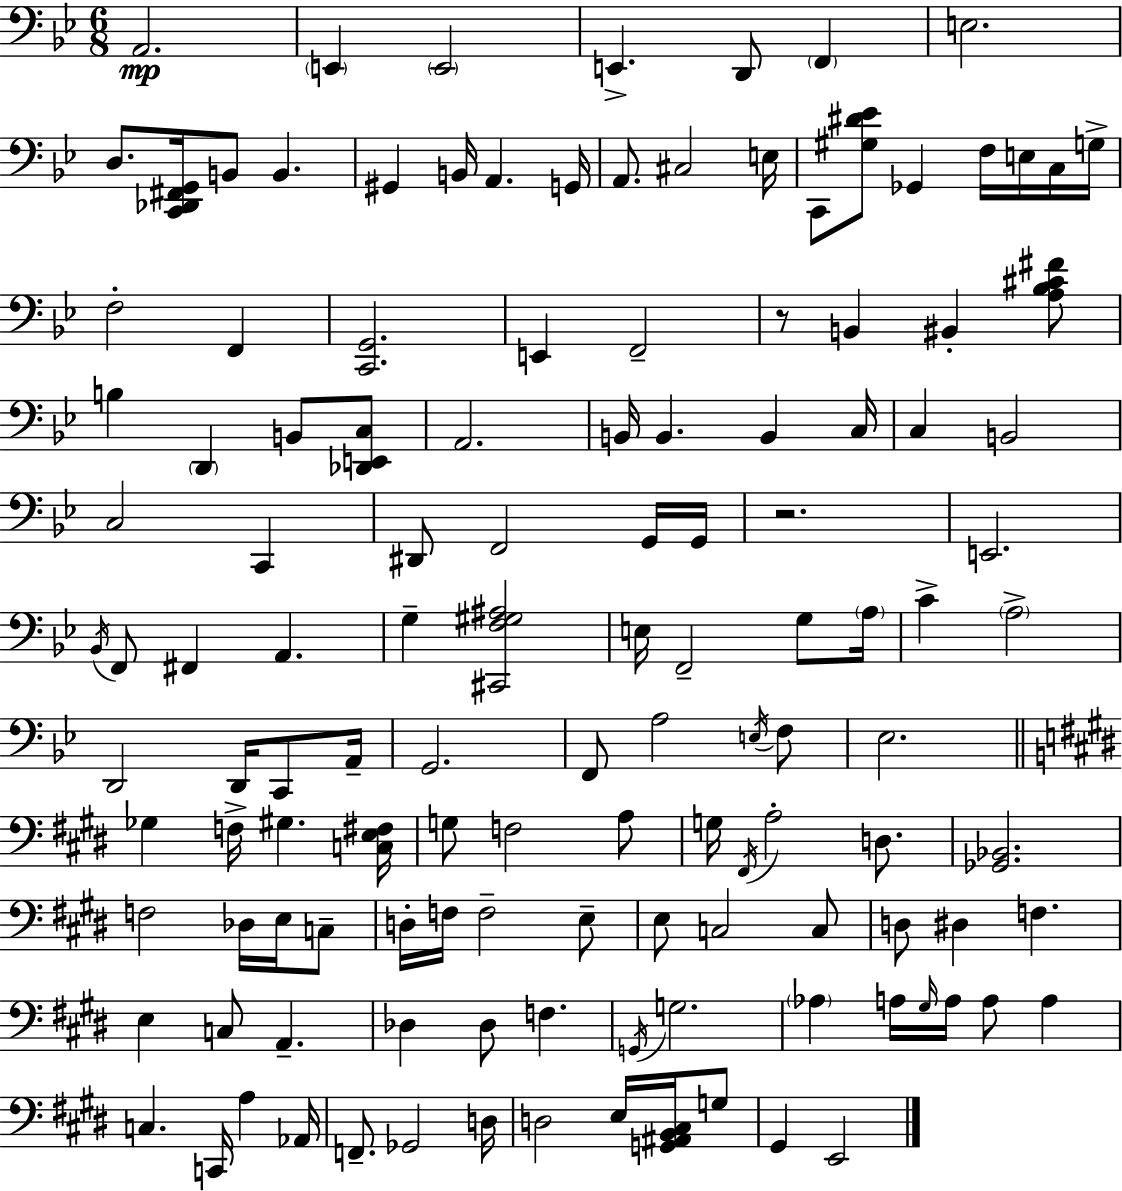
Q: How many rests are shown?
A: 2